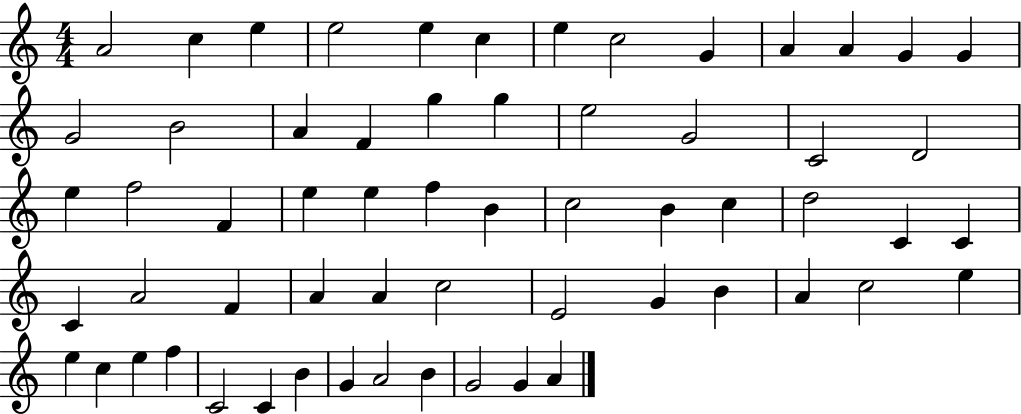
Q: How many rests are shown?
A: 0